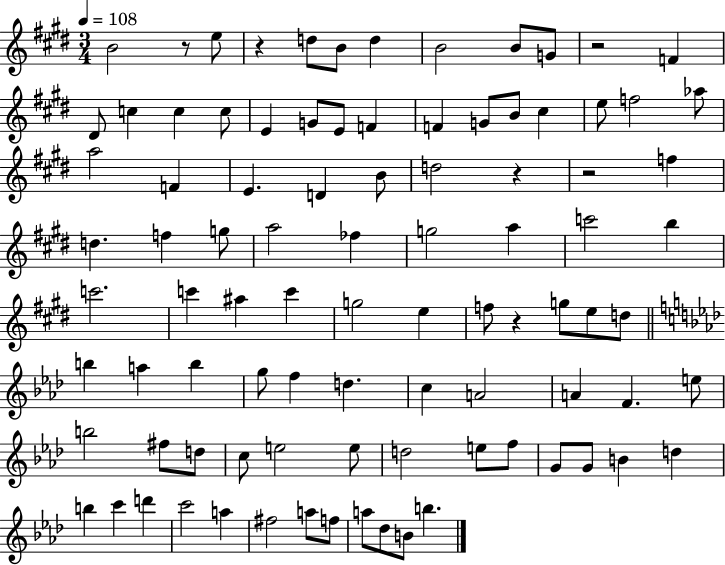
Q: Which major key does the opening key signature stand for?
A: E major